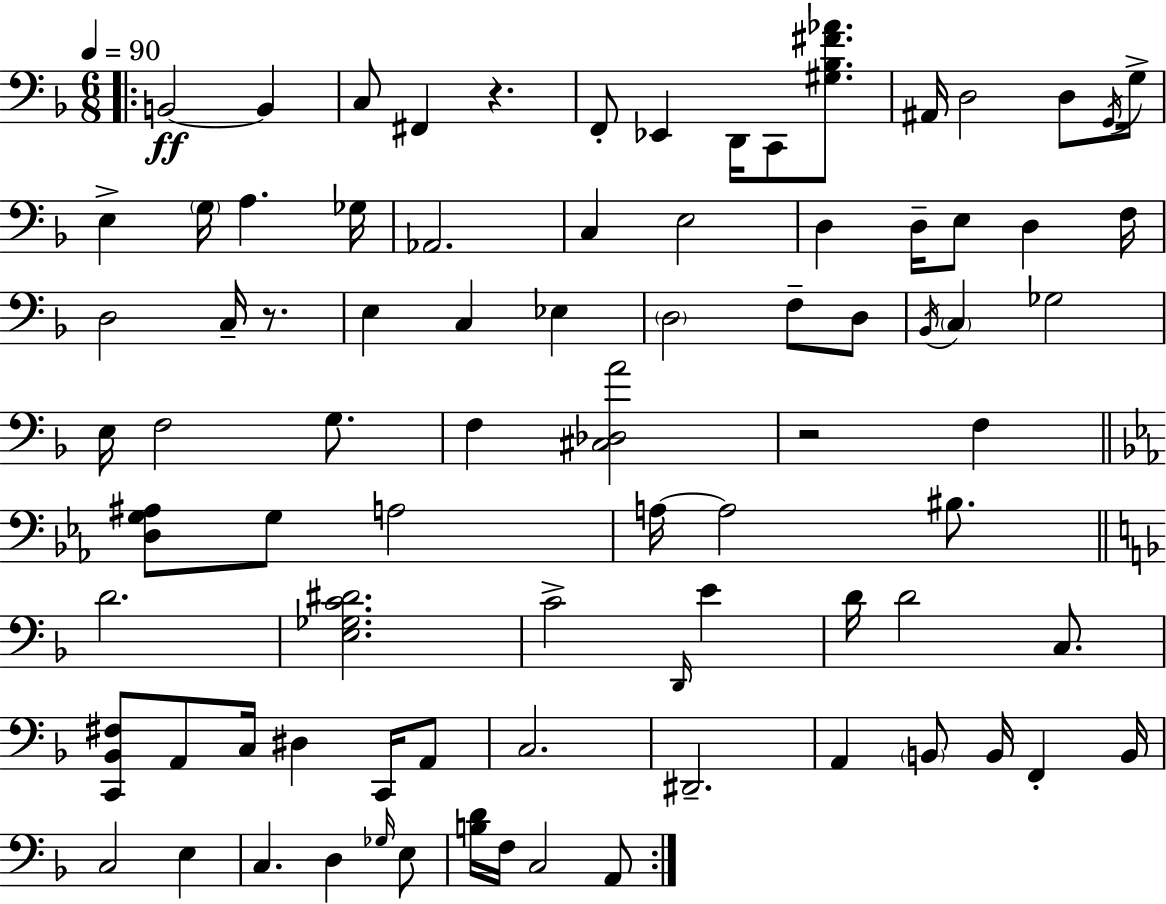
B2/h B2/q C3/e F#2/q R/q. F2/e Eb2/q D2/s C2/e [G#3,Bb3,F#4,Ab4]/e. A#2/s D3/h D3/e {G2/s} G3/s E3/q G3/s A3/q. Gb3/s Ab2/h. C3/q E3/h D3/q D3/s E3/e D3/q F3/s D3/h C3/s R/e. E3/q C3/q Eb3/q D3/h F3/e D3/e {Bb2/s} C3/q Gb3/h E3/s F3/h G3/e. F3/q [C#3,Db3,A4]/h R/h F3/q [D3,G3,A#3]/e G3/e A3/h A3/s A3/h B#3/e. D4/h. [E3,Gb3,C4,D#4]/h. C4/h {D2/s} E4/q D4/s D4/h C3/e. [C2,Bb2,F#3]/e A2/e C3/s D#3/q C2/s A2/e C3/h. D#2/h. A2/q B2/e B2/s F2/q B2/s C3/h E3/q C3/q. D3/q {Gb3/s} E3/e [B3,D4]/s F3/s C3/h A2/e